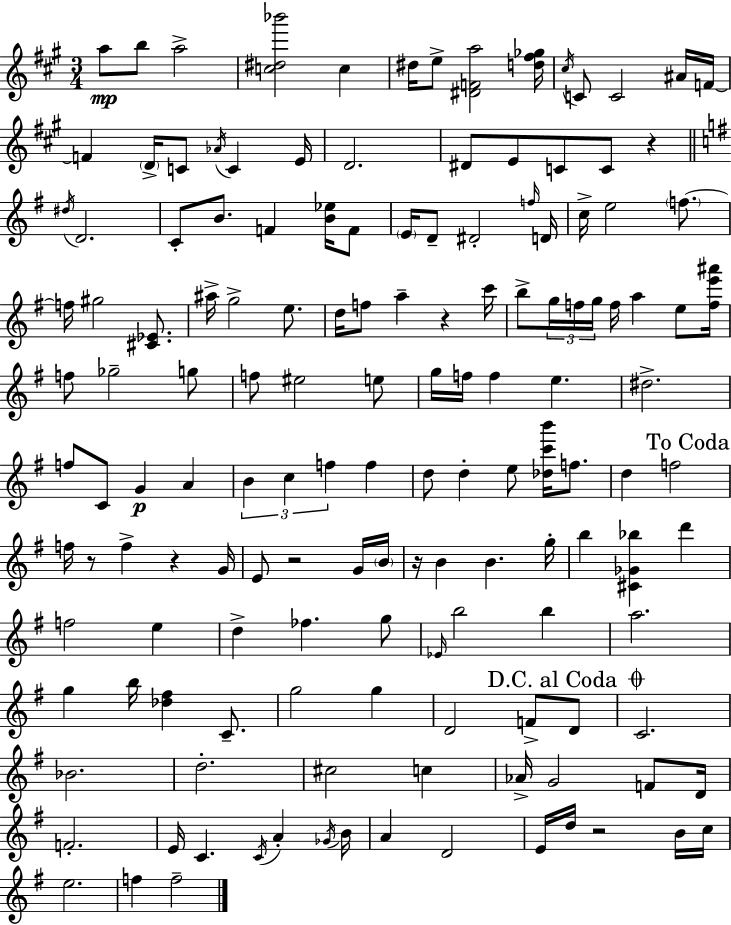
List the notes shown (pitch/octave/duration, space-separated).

A5/e B5/e A5/h [C5,D#5,Bb6]/h C5/q D#5/s E5/e [D#4,F4,A5]/h [D5,F#5,Gb5]/s {C#5/s} C4/e C4/h A#4/s F4/s F4/q D4/s C4/e {Ab4/s} C4/q E4/s D4/h. D#4/e E4/e C4/e C4/e R/q {D#5/s} D4/h. C4/e B4/e. F4/q [B4,Eb5]/s F4/e E4/s D4/e D#4/h {F5/s} D4/s C5/s E5/h F5/e. F5/s G#5/h [C#4,Eb4]/e. A#5/s G5/h E5/e. D5/s F5/e A5/q R/q C6/s B5/e 3(G5/s F5/s G5/s) F5/s A5/q E5/e [F5,E6,A#6]/s F5/e Gb5/h G5/e F5/e E#5/h E5/e G5/s F5/s F5/q E5/q. D#5/h. F5/e C4/e G4/q A4/q 3(B4/q C5/q F5/q) F5/q D5/e D5/q E5/e [Db5,C6,B6]/s F5/e. D5/q F5/h F5/s R/e F5/q R/q G4/s E4/e R/h G4/s B4/s R/s B4/q B4/q. G5/s B5/q [C#4,Gb4,Bb5]/q D6/q F5/h E5/q D5/q Fb5/q. G5/e {Eb4/s} B5/h B5/q A5/h. G5/q B5/s [Db5,F#5]/q C4/e. G5/h G5/q D4/h F4/e D4/e C4/h. Bb4/h. D5/h. C#5/h C5/q Ab4/s G4/h F4/e D4/s F4/h. E4/s C4/q. {C4/s} A4/q {Gb4/s} B4/s A4/q D4/h E4/s D5/s R/h B4/s C5/s E5/h. F5/q F5/h